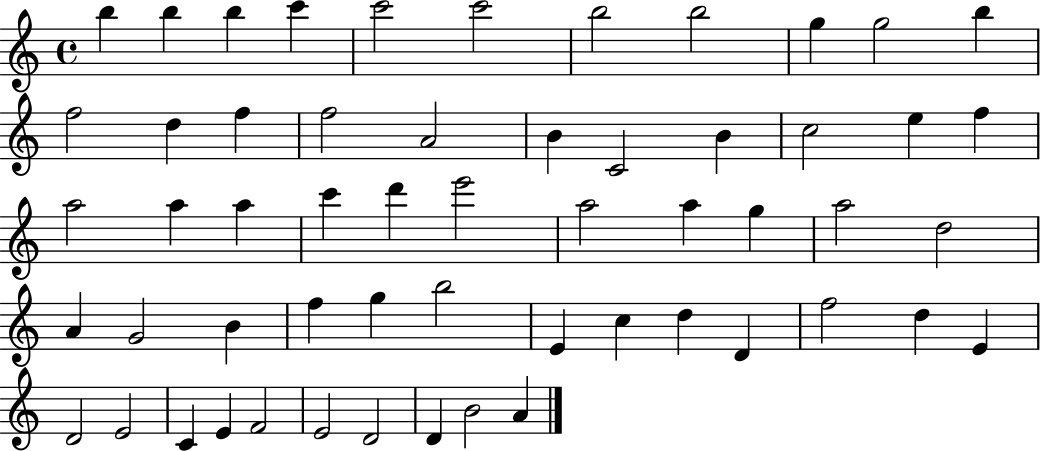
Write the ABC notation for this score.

X:1
T:
M:C
L:1/8
K:C
b2 b2 b2 c'2 | c'4 c'4 | b4 b4 | g2 g4 b2 |
f4 d2 f2 | f4 A4 | B2 C4 B2 | c4 e2 f2 |
a4 a2 a2 | c'2 d'2 e'4 | a4 a2 g2 | a4 d4 |
A2 G4 B2 | f2 g2 b4 | E2 c2 d2 D2 | f4 d2 E2 |
D4 E4 | C2 E2 F4 | E4 D4 | D2 B4 A2 |]